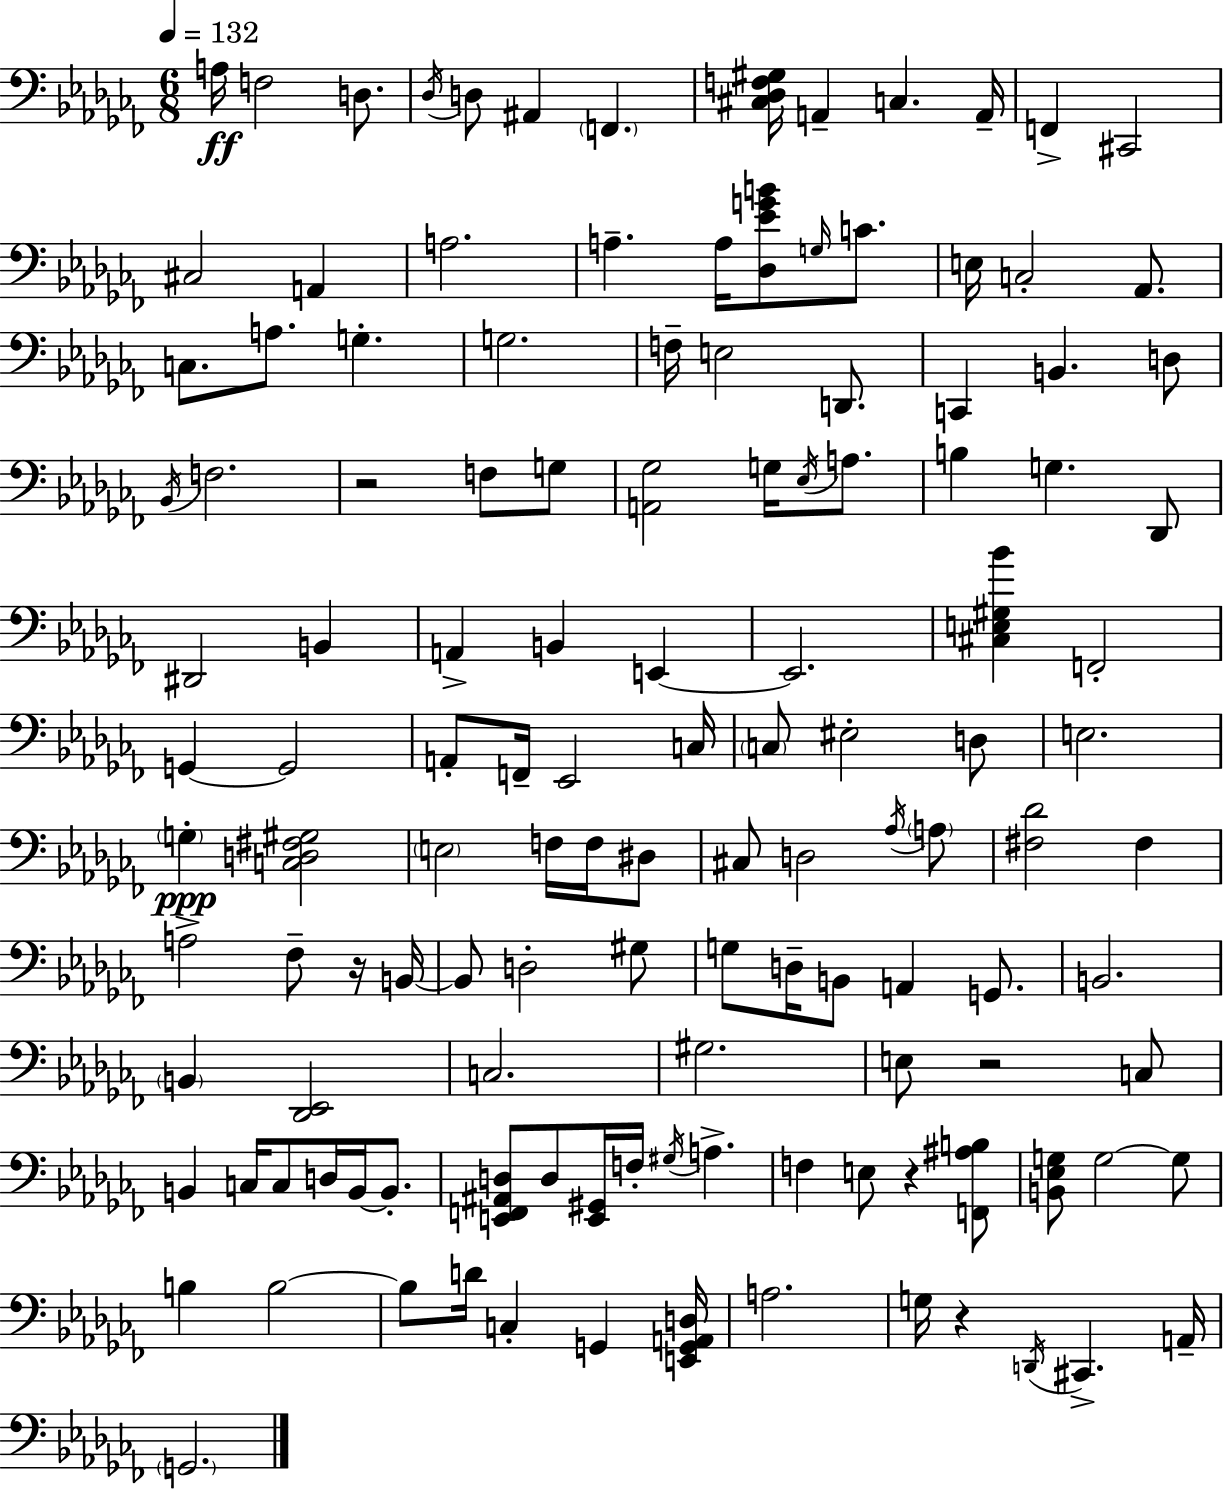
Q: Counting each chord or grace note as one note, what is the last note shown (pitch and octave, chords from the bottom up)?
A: G2